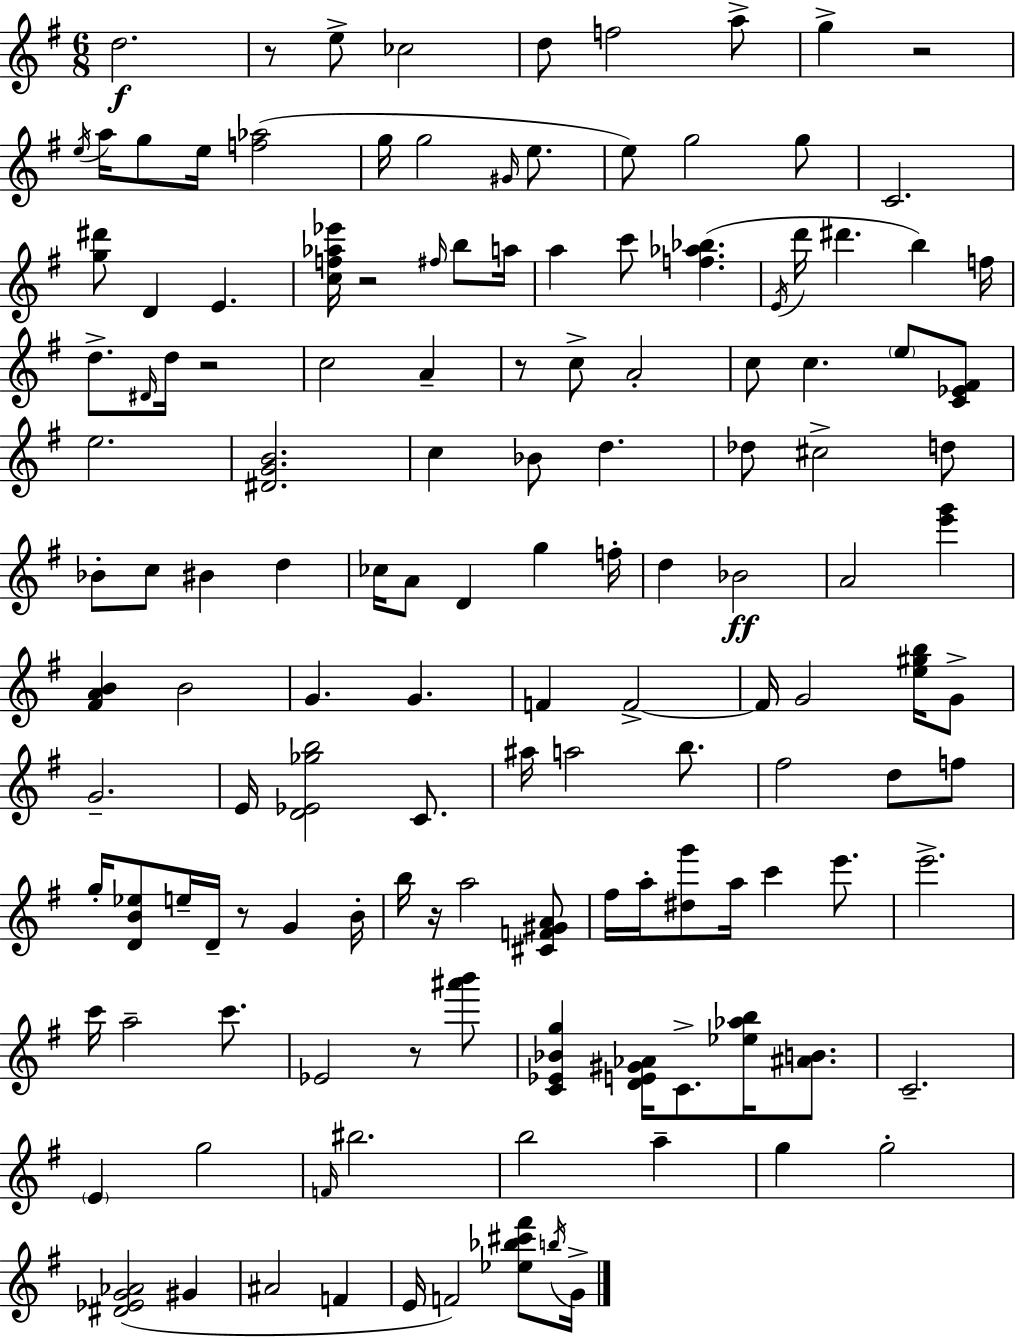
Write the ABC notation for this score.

X:1
T:
M:6/8
L:1/8
K:Em
!f!d6 | z !accent!e _c4 | d =f4 !accent!a | !accent!g2 z4 |
{/e/2} a/2 g e/2 ([=f_a]4 | g/2 g4 {^G/2} e3/2 | e) g4 g | C6 |
[g^d'] =D2 E3 | [c=f_a_e']/2 z4 {^f/2} b =a/2 | a2 c' ([=f_a_b]3 | {/E/2} d'/2 ^d'3 b2) =f/2 |
!accent!d3/2 {^D/2} =d/2 z4 | c4 !tenuto!A2 | z !accent!c .A4 | c c3 e [C_EF] |
e6 | [^DGB]6 | c2 _B d3 | _d !accent!^c4 =d |
._B c ^B2 d2 | _c/2 A D2 g2 .=f/2 | d2 !ff!_B4 | A4 [e'g']2 |
[FAB]2 B4 | G3 G3 | =F2 !accent!=F4- | =F/2 G4 [e^gb]/2 !accent!=G |
!tenuto!G6 | E/2 [D_E_gb]4 C3/2 | ^a/2 =a4 b3/2 | f4 d =f |
.g/2 [DB_e] !tenuto!=e/2 !tenuto!D/2 z G2 .B/2 | b/2 z/2 a4 [^C=F^GA] | f/2 .a/2 [^dg'] a/2 c'2 e'3/2 | !accent!e'6 |
c'/2 !tenuto!a4 c'3/2 | _E4 z [^a'b'] | [C_E_Bg]2 [D=E^G_A]/2 !accent!C3/2 [_e_a=b]/2 [^A=B]3/2 | !tenuto!C6 |
E2 g4 | {=F/2} ^b6 | b4 !tenuto!a2 | g2 .g4 |
([^D_EG_A]4 ^G2 | ^A4 =F2 | E/2 =F4) [_e_b^c'^f'] {/=b/2} !accent!G/2 |]